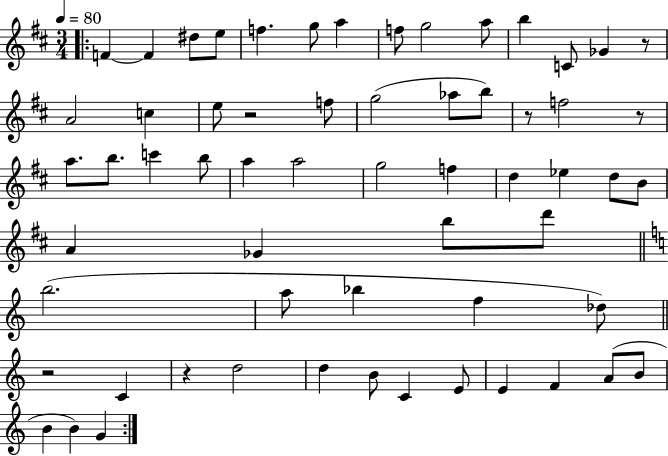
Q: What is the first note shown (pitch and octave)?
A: F4